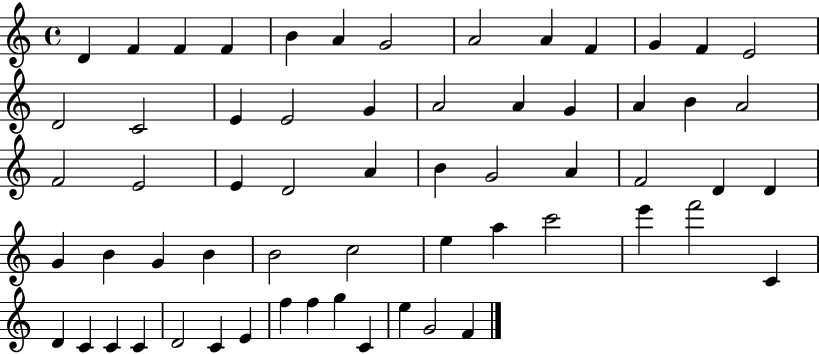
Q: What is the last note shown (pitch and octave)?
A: F4